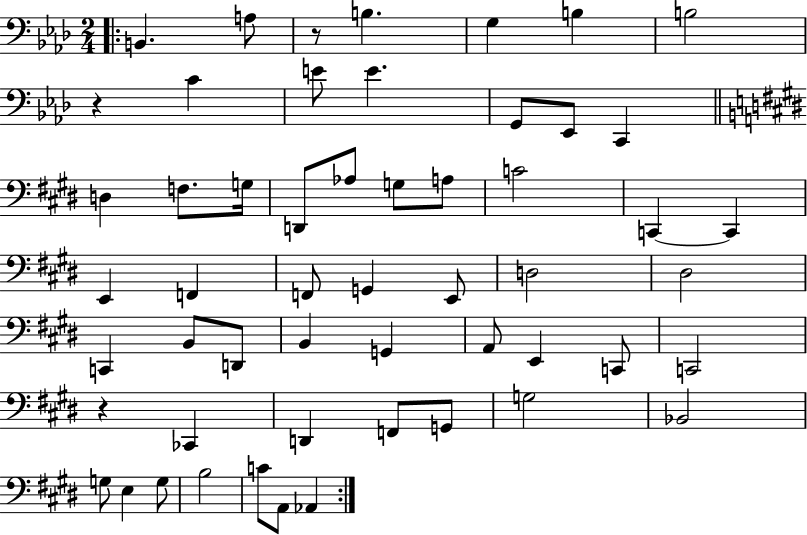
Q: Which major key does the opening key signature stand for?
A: Ab major